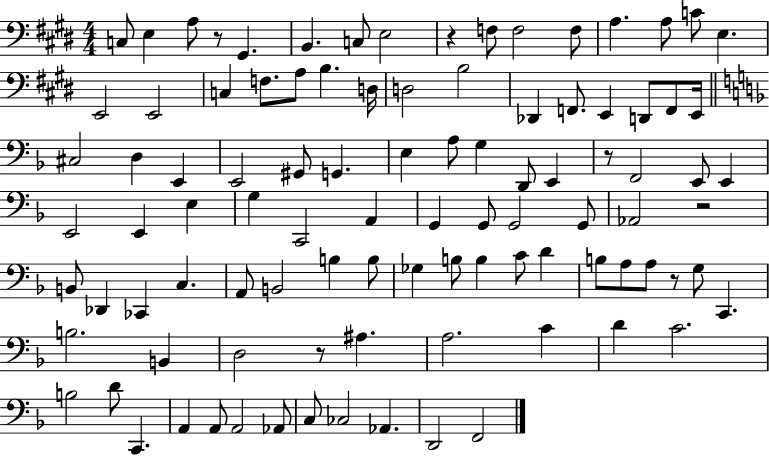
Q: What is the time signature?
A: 4/4